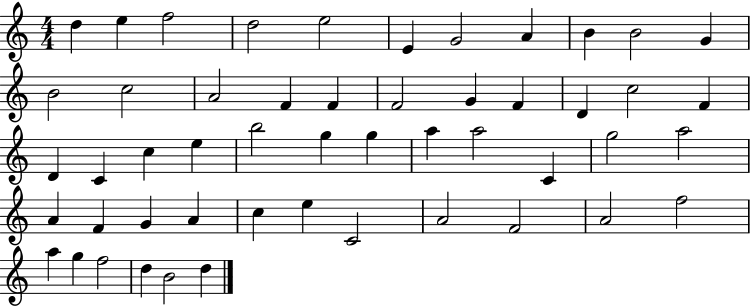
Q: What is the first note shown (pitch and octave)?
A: D5